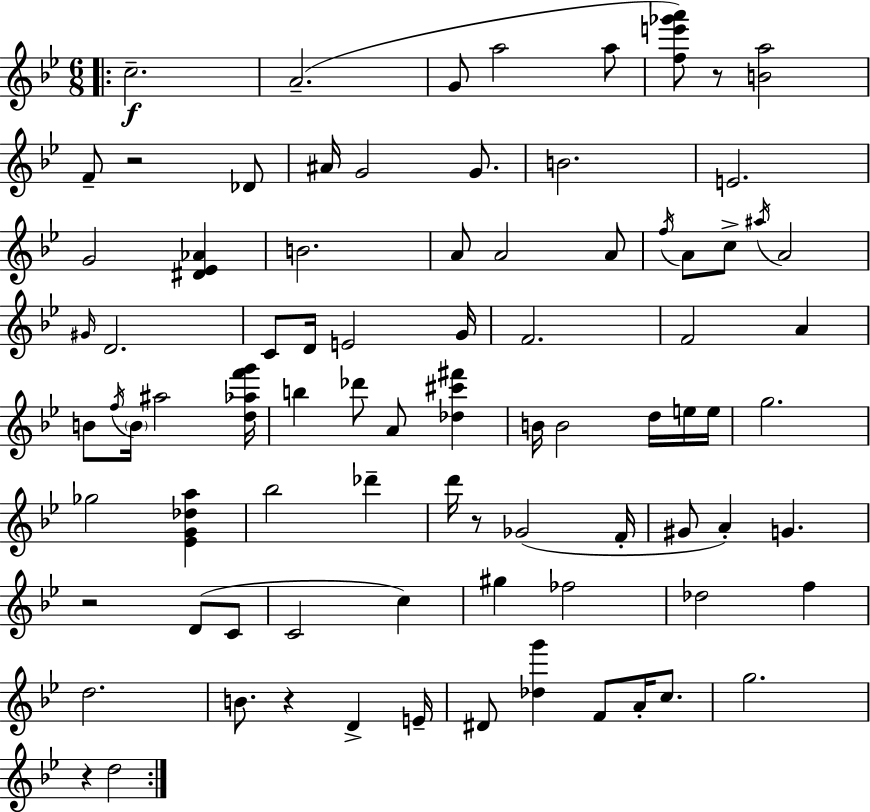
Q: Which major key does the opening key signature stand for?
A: Bb major